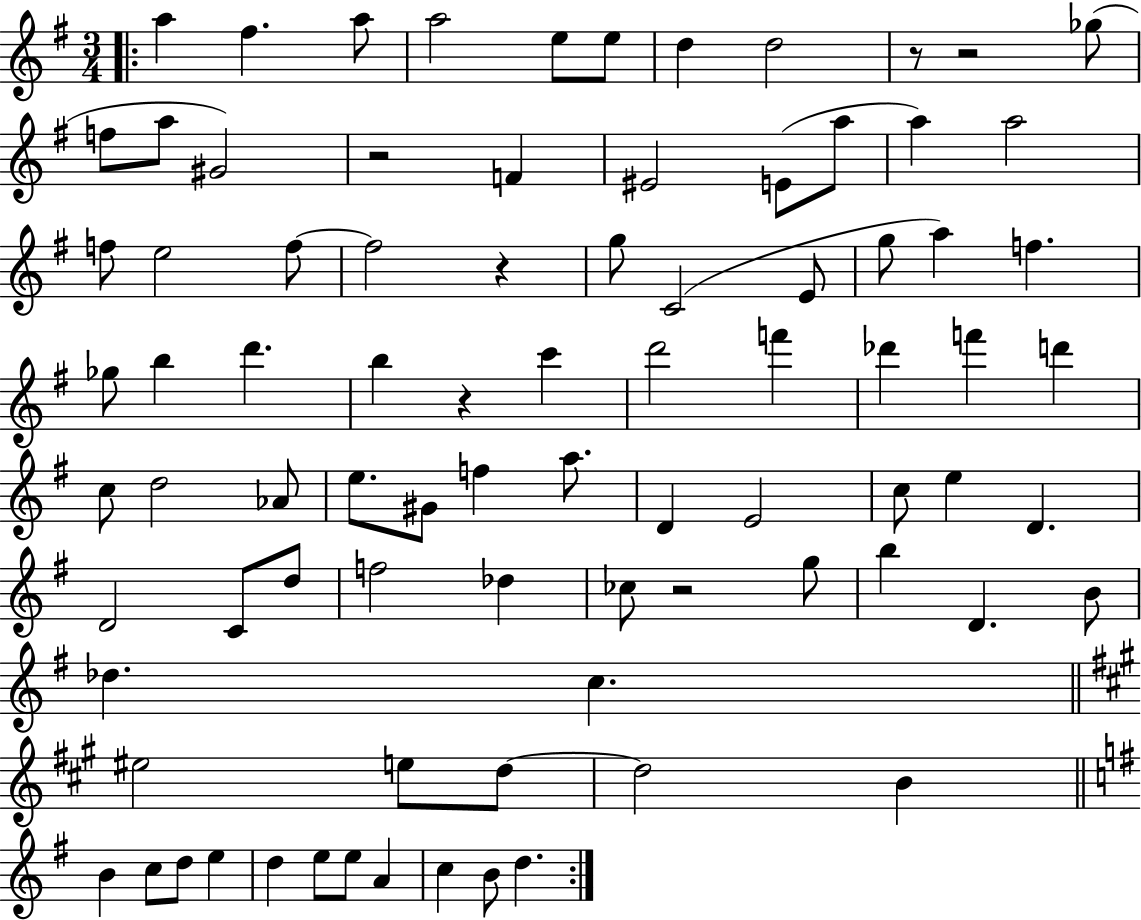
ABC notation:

X:1
T:
M:3/4
L:1/8
K:G
|: a2 f3 a | a4 e e | d2 d4 | z z4 (_g |
=f a ^G4) | z4 =F2 | ^E4 (=E a | a2) a4 |
=f e4 =f- | =f4 z2 | g (C4 E | g a2) =f3 |
_g b2 d'3 | b2 z2 c'2 | d'4 =f'2 | _d'2 =f'2 =d'2 |
c d4 _A | e3/2 ^G =f2 a3/2 | D2 E4 | c e2 D3 |
D4 C d | =f4 _d2 | _c z4 g | b2 D3 B |
_d3 c3 ||
K:A
^e4 =e d- | d4 B2 ||
K:Em
B2 c d e2 | d2 e e A2 | c2 B d3 :|